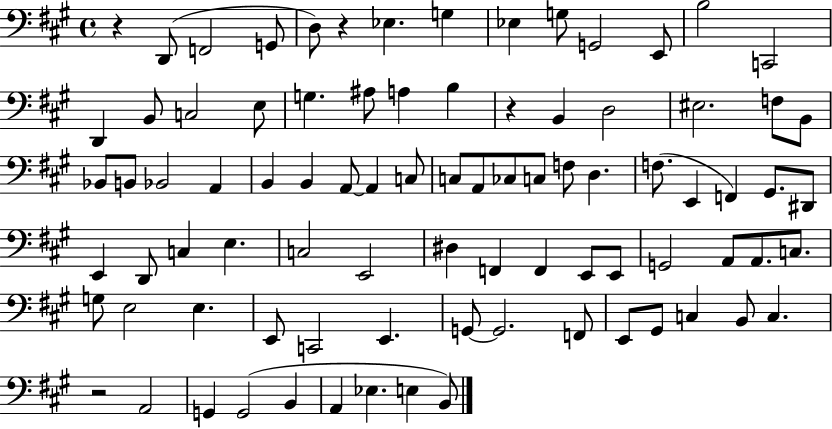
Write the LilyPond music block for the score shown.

{
  \clef bass
  \time 4/4
  \defaultTimeSignature
  \key a \major
  r4 d,8( f,2 g,8 | d8) r4 ees4. g4 | ees4 g8 g,2 e,8 | b2 c,2 | \break d,4 b,8 c2 e8 | g4. ais8 a4 b4 | r4 b,4 d2 | eis2. f8 b,8 | \break bes,8 b,8 bes,2 a,4 | b,4 b,4 a,8~ a,4 c8 | c8 a,8 ces8 c8 f8 d4. | f8.( e,4 f,4) gis,8. dis,8 | \break e,4 d,8 c4 e4. | c2 e,2 | dis4 f,4 f,4 e,8 e,8 | g,2 a,8 a,8. c8. | \break g8 e2 e4. | e,8 c,2 e,4. | g,8~ g,2. f,8 | e,8 gis,8 c4 b,8 c4. | \break r2 a,2 | g,4 g,2( b,4 | a,4 ees4. e4 b,8) | \bar "|."
}